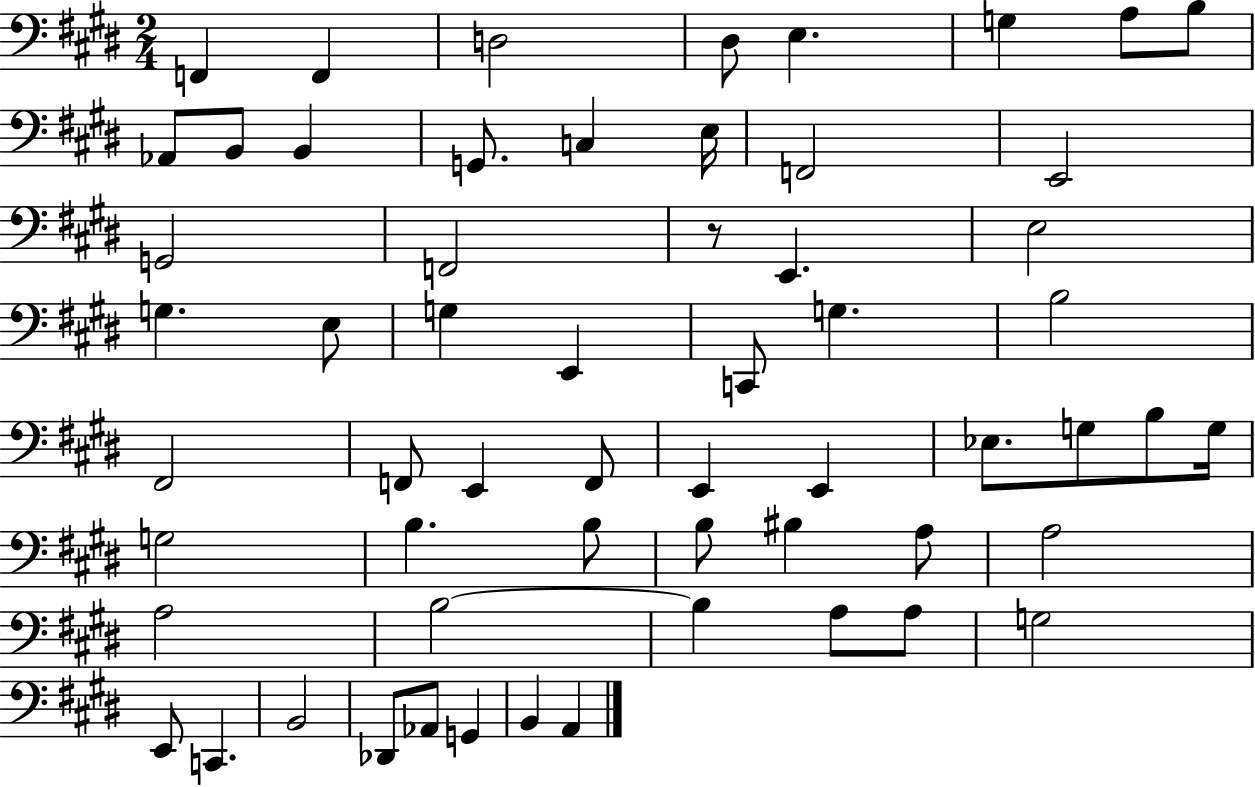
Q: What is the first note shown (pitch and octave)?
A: F2